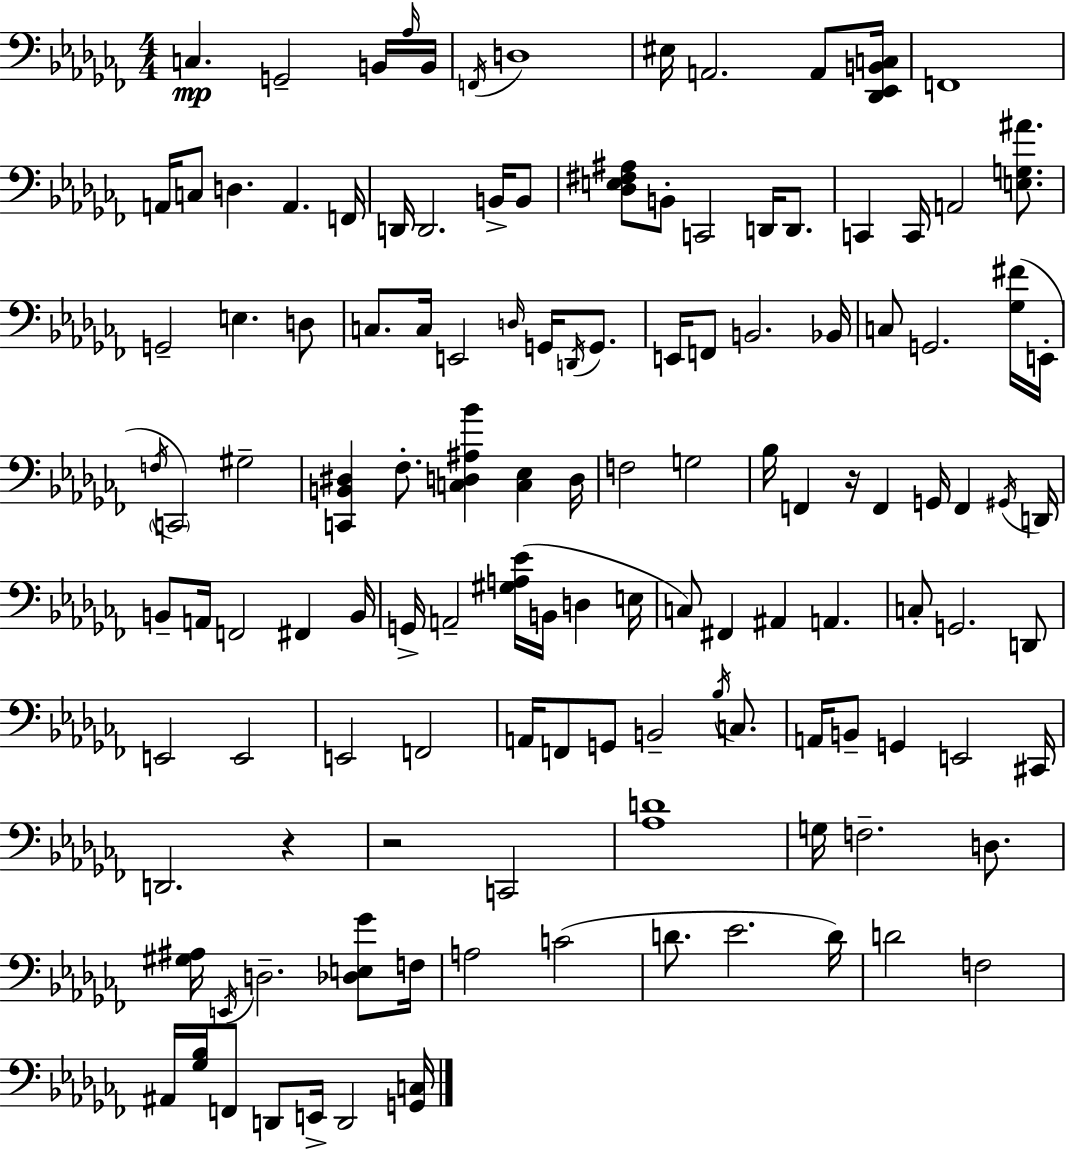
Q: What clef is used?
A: bass